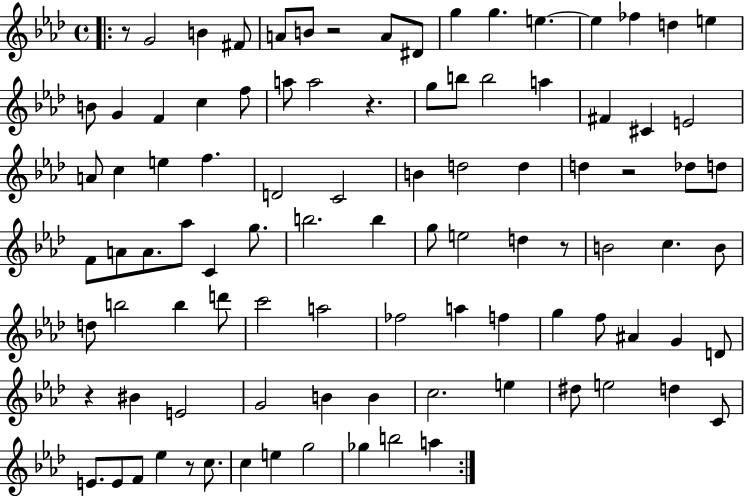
R/e G4/h B4/q F#4/e A4/e B4/e R/h A4/e D#4/e G5/q G5/q. E5/q. E5/q Fb5/q D5/q E5/q B4/e G4/q F4/q C5/q F5/e A5/e A5/h R/q. G5/e B5/e B5/h A5/q F#4/q C#4/q E4/h A4/e C5/q E5/q F5/q. D4/h C4/h B4/q D5/h D5/q D5/q R/h Db5/e D5/e F4/e A4/e A4/e. Ab5/e C4/q G5/e. B5/h. B5/q G5/e E5/h D5/q R/e B4/h C5/q. B4/e D5/e B5/h B5/q D6/e C6/h A5/h Fb5/h A5/q F5/q G5/q F5/e A#4/q G4/q D4/e R/q B#4/q E4/h G4/h B4/q B4/q C5/h. E5/q D#5/e E5/h D5/q C4/e E4/e. E4/e F4/e Eb5/q R/e C5/e. C5/q E5/q G5/h Gb5/q B5/h A5/q